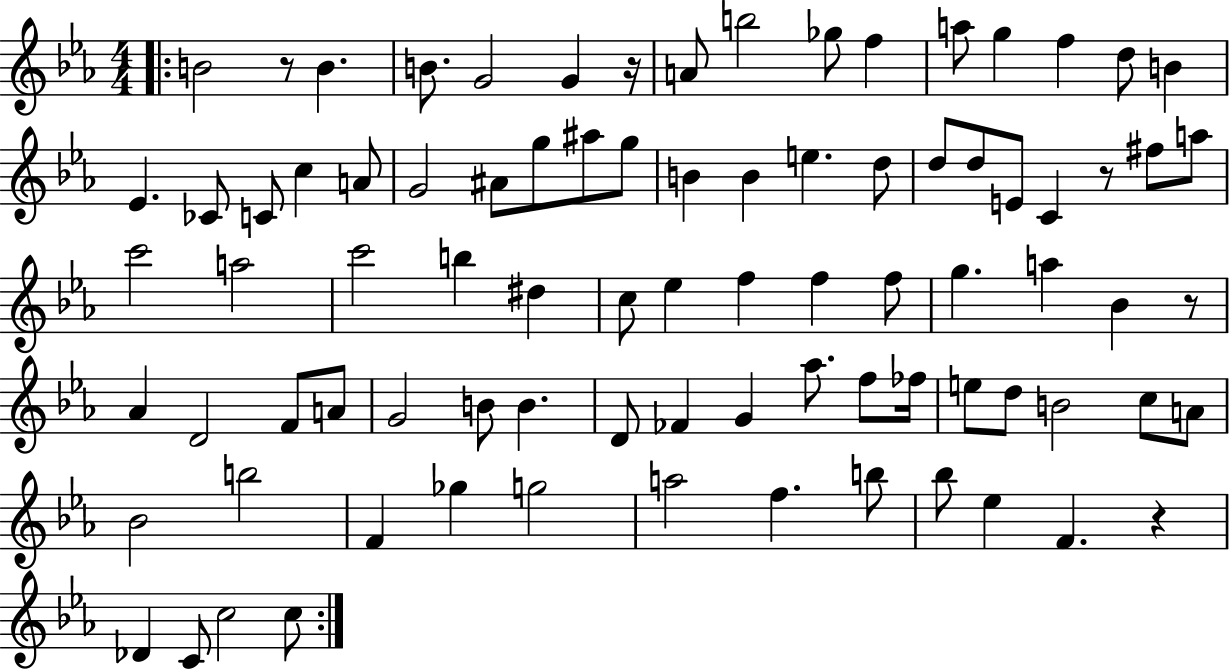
B4/h R/e B4/q. B4/e. G4/h G4/q R/s A4/e B5/h Gb5/e F5/q A5/e G5/q F5/q D5/e B4/q Eb4/q. Cb4/e C4/e C5/q A4/e G4/h A#4/e G5/e A#5/e G5/e B4/q B4/q E5/q. D5/e D5/e D5/e E4/e C4/q R/e F#5/e A5/e C6/h A5/h C6/h B5/q D#5/q C5/e Eb5/q F5/q F5/q F5/e G5/q. A5/q Bb4/q R/e Ab4/q D4/h F4/e A4/e G4/h B4/e B4/q. D4/e Fb4/q G4/q Ab5/e. F5/e Fb5/s E5/e D5/e B4/h C5/e A4/e Bb4/h B5/h F4/q Gb5/q G5/h A5/h F5/q. B5/e Bb5/e Eb5/q F4/q. R/q Db4/q C4/e C5/h C5/e